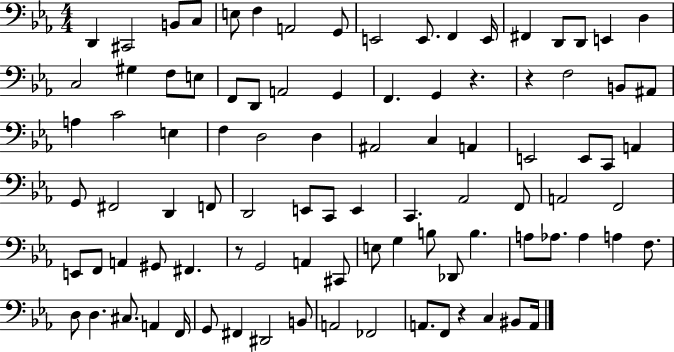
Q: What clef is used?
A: bass